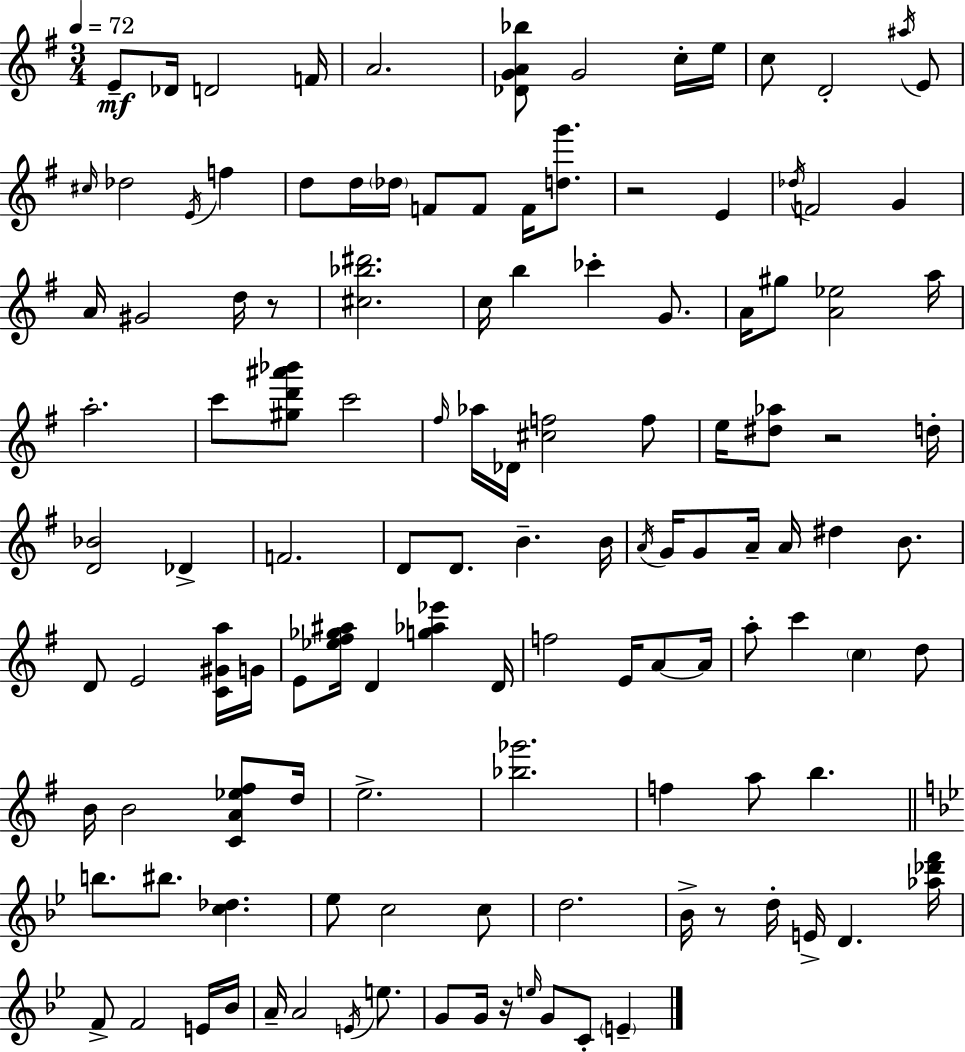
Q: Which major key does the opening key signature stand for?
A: G major